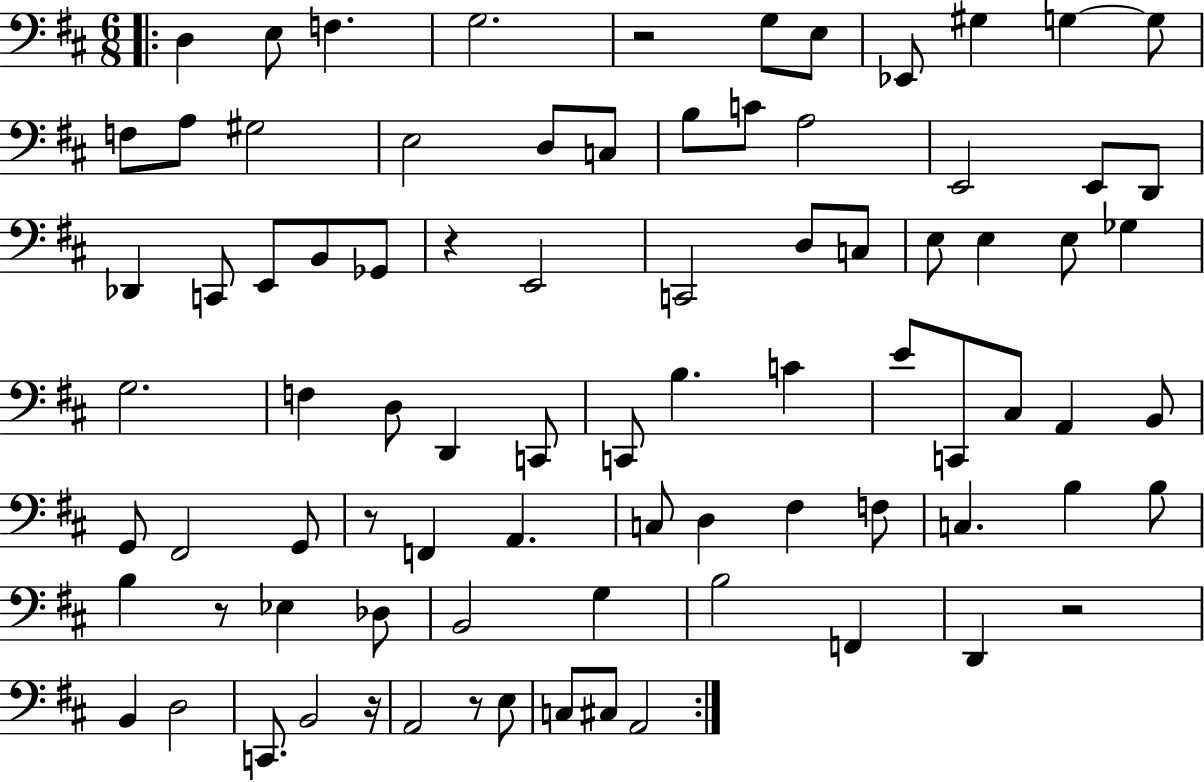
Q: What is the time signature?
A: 6/8